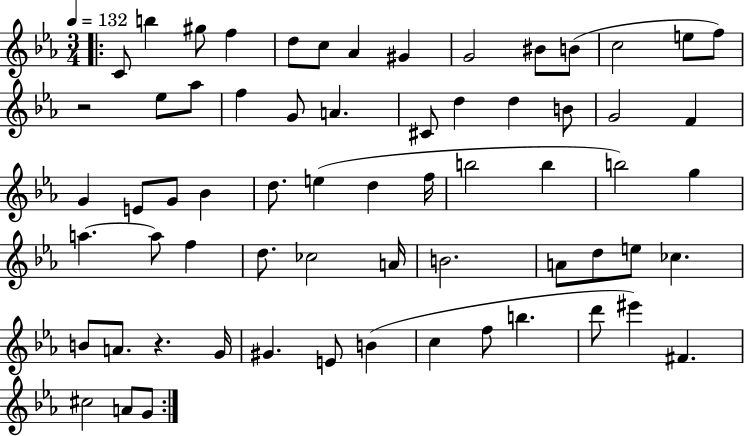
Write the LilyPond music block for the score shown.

{
  \clef treble
  \numericTimeSignature
  \time 3/4
  \key ees \major
  \tempo 4 = 132
  \repeat volta 2 { \bar ".|:" c'8 b''4 gis''8 f''4 | d''8 c''8 aes'4 gis'4 | g'2 bis'8 b'8( | c''2 e''8 f''8) | \break r2 ees''8 aes''8 | f''4 g'8 a'4. | cis'8 d''4 d''4 b'8 | g'2 f'4 | \break g'4 e'8 g'8 bes'4 | d''8. e''4( d''4 f''16 | b''2 b''4 | b''2) g''4 | \break a''4.~ a''8 f''4 | d''8. ces''2 a'16 | b'2. | a'8 d''8 e''8 ces''4. | \break b'8 a'8. r4. g'16 | gis'4. e'8 b'4( | c''4 f''8 b''4. | d'''8 eis'''4) fis'4. | \break cis''2 a'8 g'8 | }
}